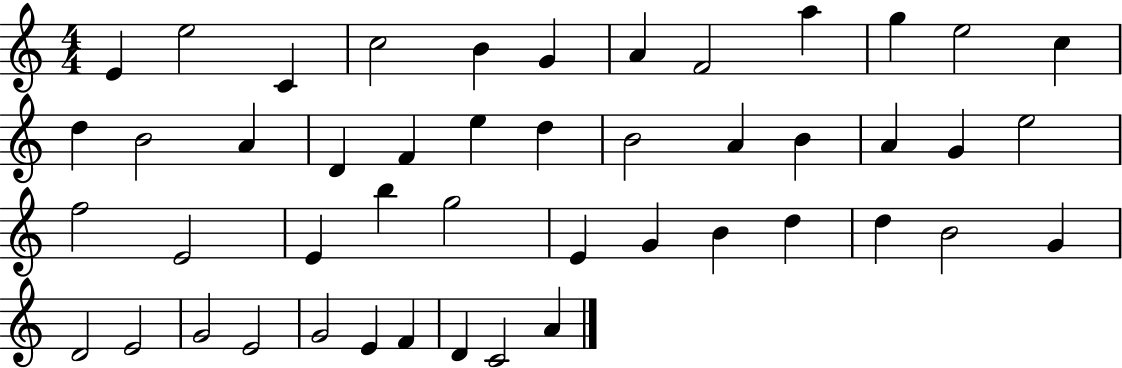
{
  \clef treble
  \numericTimeSignature
  \time 4/4
  \key c \major
  e'4 e''2 c'4 | c''2 b'4 g'4 | a'4 f'2 a''4 | g''4 e''2 c''4 | \break d''4 b'2 a'4 | d'4 f'4 e''4 d''4 | b'2 a'4 b'4 | a'4 g'4 e''2 | \break f''2 e'2 | e'4 b''4 g''2 | e'4 g'4 b'4 d''4 | d''4 b'2 g'4 | \break d'2 e'2 | g'2 e'2 | g'2 e'4 f'4 | d'4 c'2 a'4 | \break \bar "|."
}